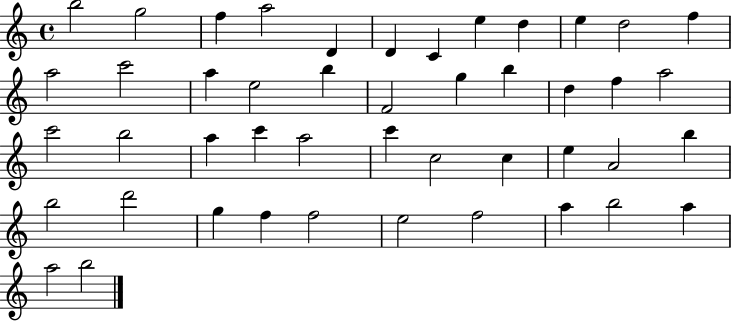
{
  \clef treble
  \time 4/4
  \defaultTimeSignature
  \key c \major
  b''2 g''2 | f''4 a''2 d'4 | d'4 c'4 e''4 d''4 | e''4 d''2 f''4 | \break a''2 c'''2 | a''4 e''2 b''4 | f'2 g''4 b''4 | d''4 f''4 a''2 | \break c'''2 b''2 | a''4 c'''4 a''2 | c'''4 c''2 c''4 | e''4 a'2 b''4 | \break b''2 d'''2 | g''4 f''4 f''2 | e''2 f''2 | a''4 b''2 a''4 | \break a''2 b''2 | \bar "|."
}